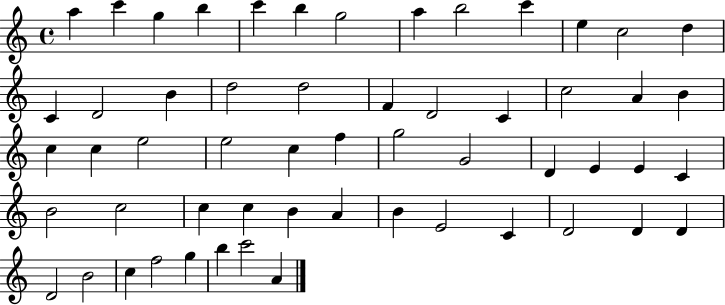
{
  \clef treble
  \time 4/4
  \defaultTimeSignature
  \key c \major
  a''4 c'''4 g''4 b''4 | c'''4 b''4 g''2 | a''4 b''2 c'''4 | e''4 c''2 d''4 | \break c'4 d'2 b'4 | d''2 d''2 | f'4 d'2 c'4 | c''2 a'4 b'4 | \break c''4 c''4 e''2 | e''2 c''4 f''4 | g''2 g'2 | d'4 e'4 e'4 c'4 | \break b'2 c''2 | c''4 c''4 b'4 a'4 | b'4 e'2 c'4 | d'2 d'4 d'4 | \break d'2 b'2 | c''4 f''2 g''4 | b''4 c'''2 a'4 | \bar "|."
}